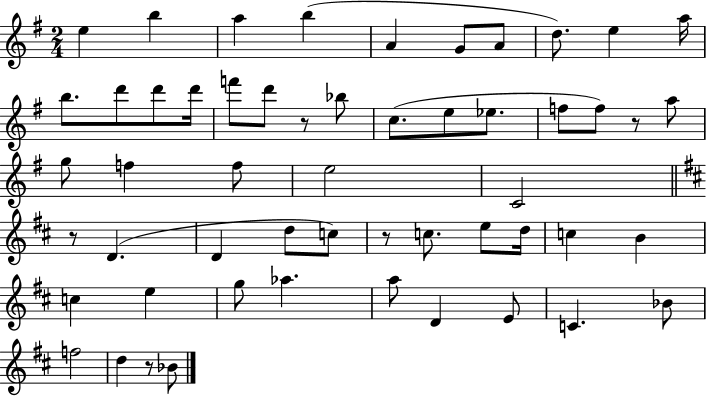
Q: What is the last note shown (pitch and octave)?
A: Bb4